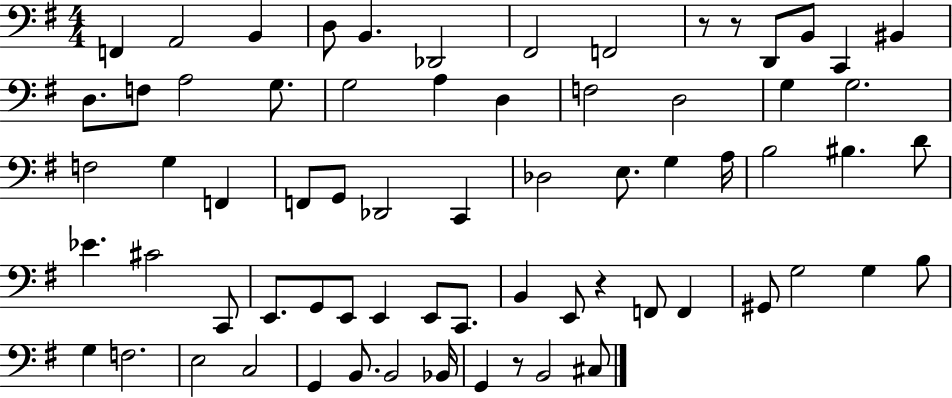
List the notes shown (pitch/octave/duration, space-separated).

F2/q A2/h B2/q D3/e B2/q. Db2/h F#2/h F2/h R/e R/e D2/e B2/e C2/q B#2/q D3/e. F3/e A3/h G3/e. G3/h A3/q D3/q F3/h D3/h G3/q G3/h. F3/h G3/q F2/q F2/e G2/e Db2/h C2/q Db3/h E3/e. G3/q A3/s B3/h B#3/q. D4/e Eb4/q. C#4/h C2/e E2/e. G2/e E2/e E2/q E2/e C2/e. B2/q E2/e R/q F2/e F2/q G#2/e G3/h G3/q B3/e G3/q F3/h. E3/h C3/h G2/q B2/e. B2/h Bb2/s G2/q R/e B2/h C#3/e